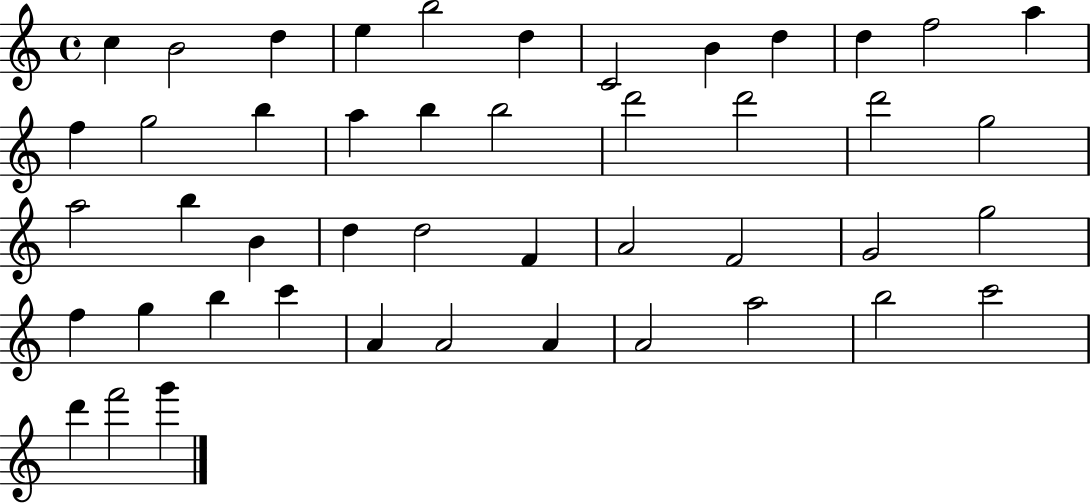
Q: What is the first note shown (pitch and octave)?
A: C5